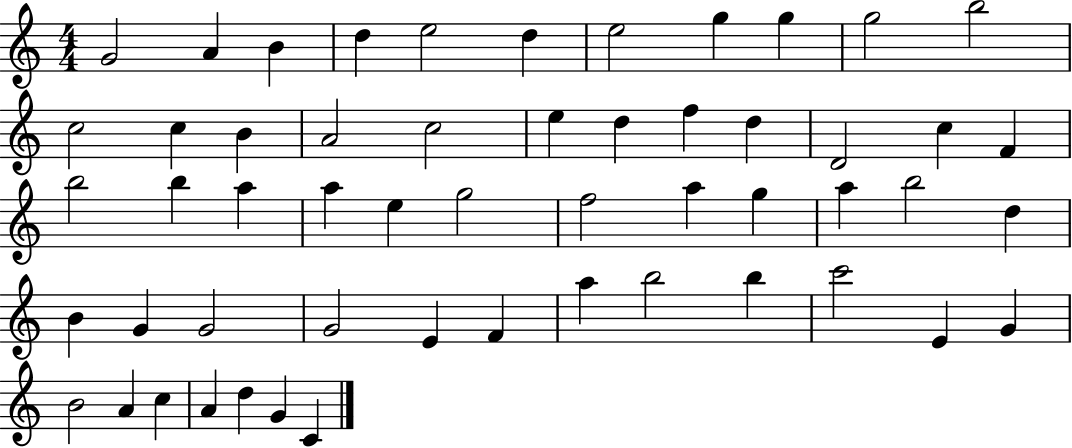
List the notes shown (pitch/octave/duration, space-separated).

G4/h A4/q B4/q D5/q E5/h D5/q E5/h G5/q G5/q G5/h B5/h C5/h C5/q B4/q A4/h C5/h E5/q D5/q F5/q D5/q D4/h C5/q F4/q B5/h B5/q A5/q A5/q E5/q G5/h F5/h A5/q G5/q A5/q B5/h D5/q B4/q G4/q G4/h G4/h E4/q F4/q A5/q B5/h B5/q C6/h E4/q G4/q B4/h A4/q C5/q A4/q D5/q G4/q C4/q